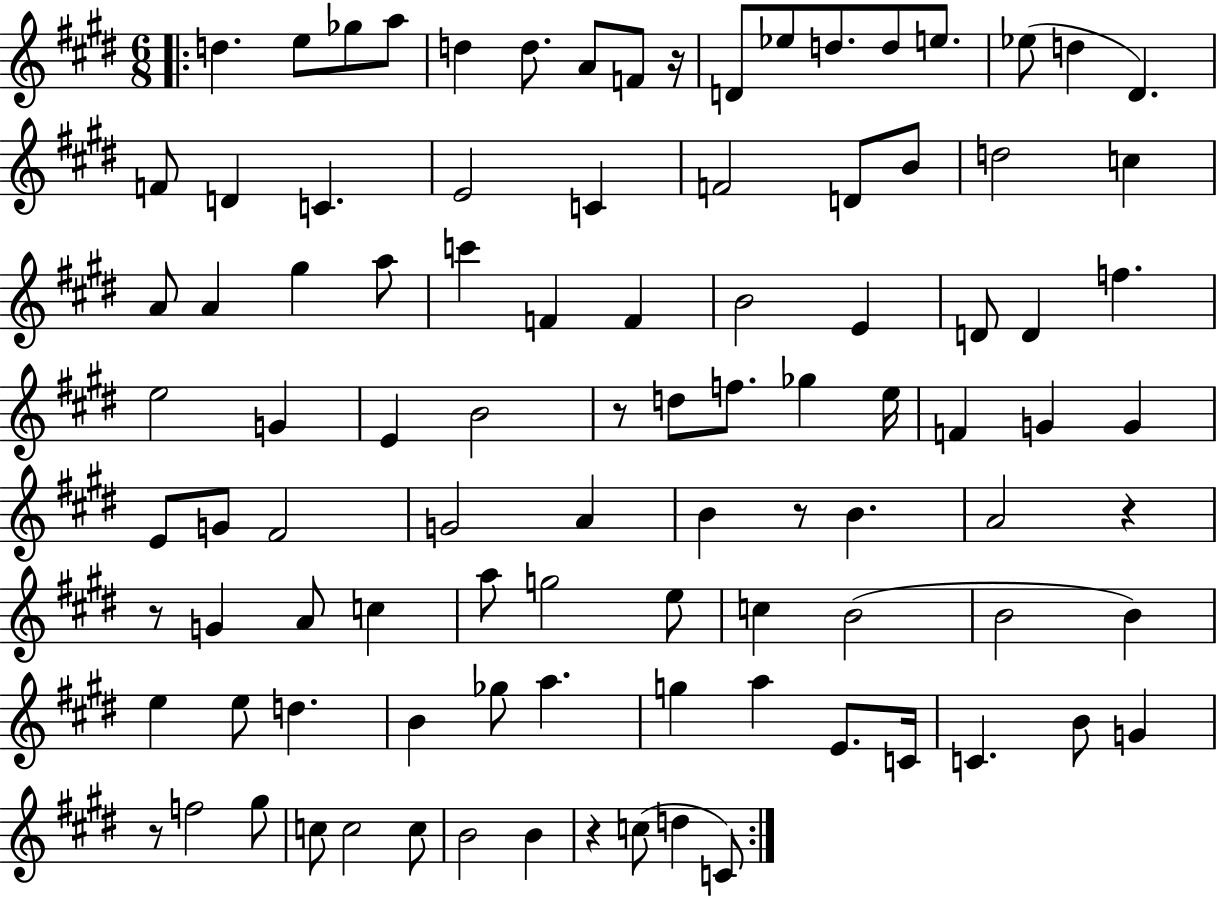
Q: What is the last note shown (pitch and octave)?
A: C4